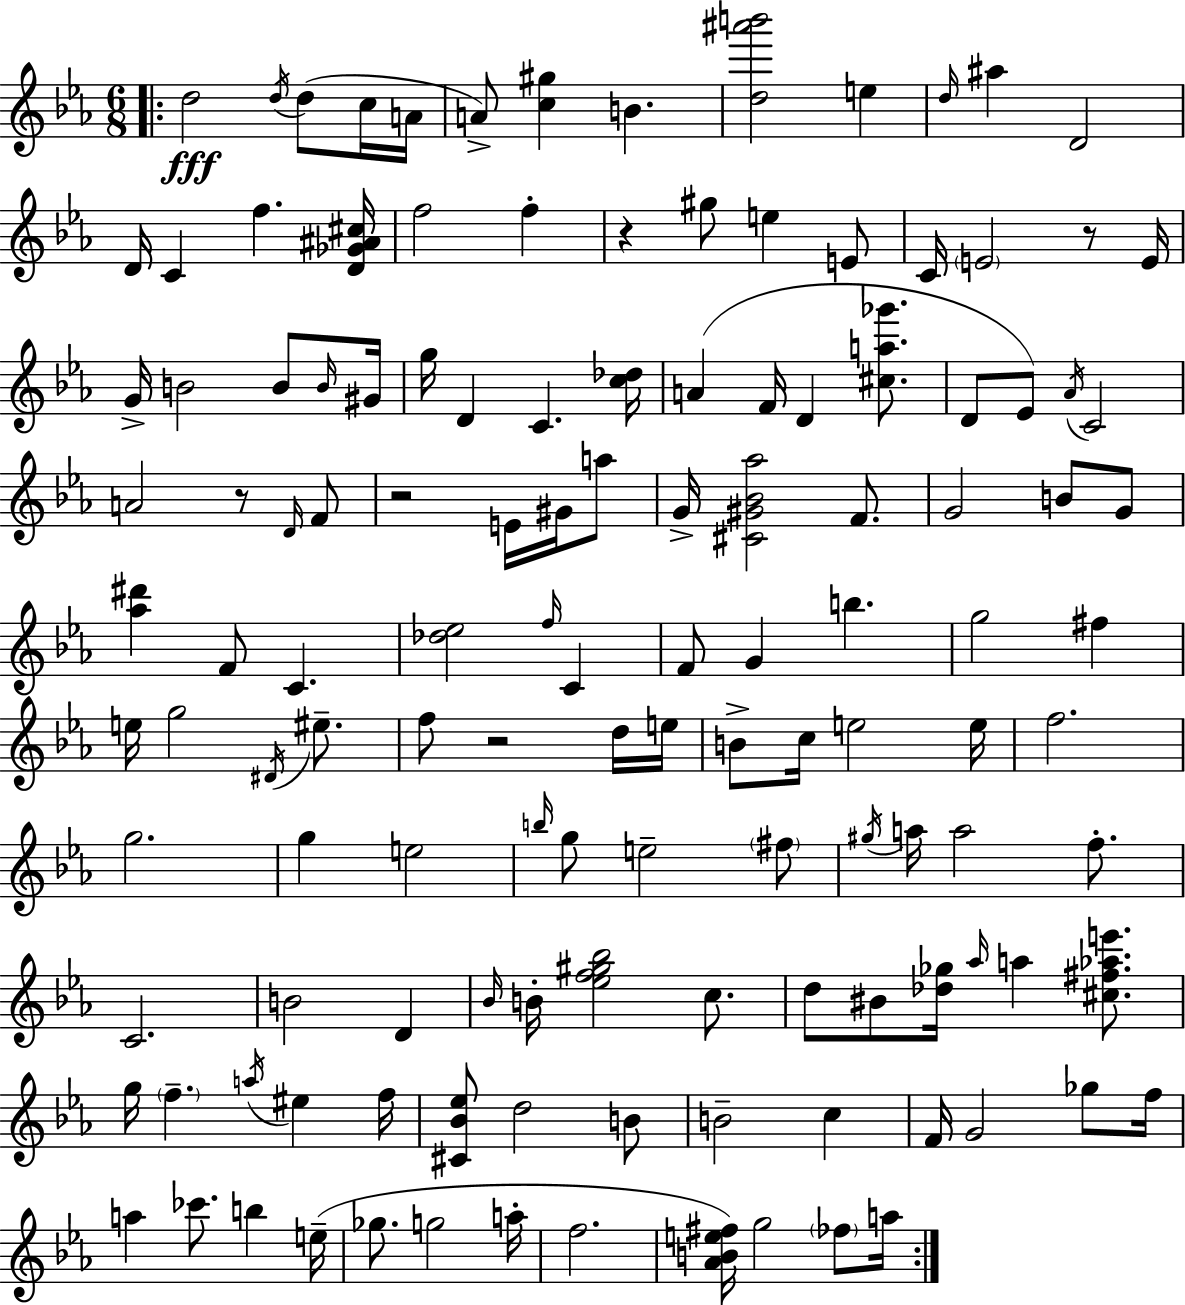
D5/h {D5/s} D5/e C5/s A4/s A4/e [C5,G#5]/q B4/q. [D5,A#6,B6]/h E5/q {D5/s} A#5/q D4/h D4/s C4/q F5/q. [D4,Gb4,A#4,C#5]/s F5/h F5/q R/q G#5/e E5/q E4/e C4/s E4/h R/e E4/s G4/s B4/h B4/e {B4/s} G#4/s G5/s D4/q C4/q. [C5,Db5]/s A4/q F4/s D4/q [C#5,A5,Gb6]/e. D4/e Eb4/e {Ab4/s} C4/h A4/h R/e {D4/s} F4/e R/h E4/s G#4/s A5/e G4/s [C#4,G#4,Bb4,Ab5]/h F4/e. G4/h B4/e G4/e [Ab5,D#6]/q F4/e C4/q. [Db5,Eb5]/h {F5/s} C4/q F4/e G4/q B5/q. G5/h F#5/q E5/s G5/h {D#4/s} E#5/e. F5/e R/h D5/s E5/s B4/e C5/s E5/h E5/s F5/h. G5/h. G5/q E5/h {B5/s} G5/e E5/h F#5/e {G#5/s} A5/s A5/h F5/e. C4/h. B4/h D4/q {Bb4/s} B4/s [Eb5,F5,G#5,Bb5]/h C5/e. D5/e B#4/e [Db5,Gb5]/s {Ab5/s} A5/q [C#5,F#5,Ab5,E6]/e. G5/s F5/q. {A5/s} E#5/q F5/s [C#4,Bb4,Eb5]/e D5/h B4/e B4/h C5/q F4/s G4/h Gb5/e F5/s A5/q Cb6/e. B5/q E5/s Gb5/e. G5/h A5/s F5/h. [Ab4,B4,E5,F#5]/s G5/h Fb5/e A5/s